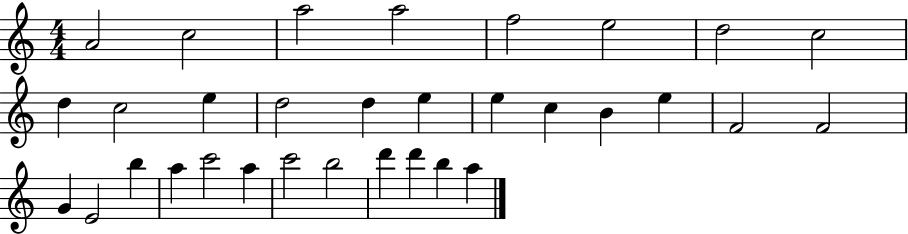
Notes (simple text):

A4/h C5/h A5/h A5/h F5/h E5/h D5/h C5/h D5/q C5/h E5/q D5/h D5/q E5/q E5/q C5/q B4/q E5/q F4/h F4/h G4/q E4/h B5/q A5/q C6/h A5/q C6/h B5/h D6/q D6/q B5/q A5/q